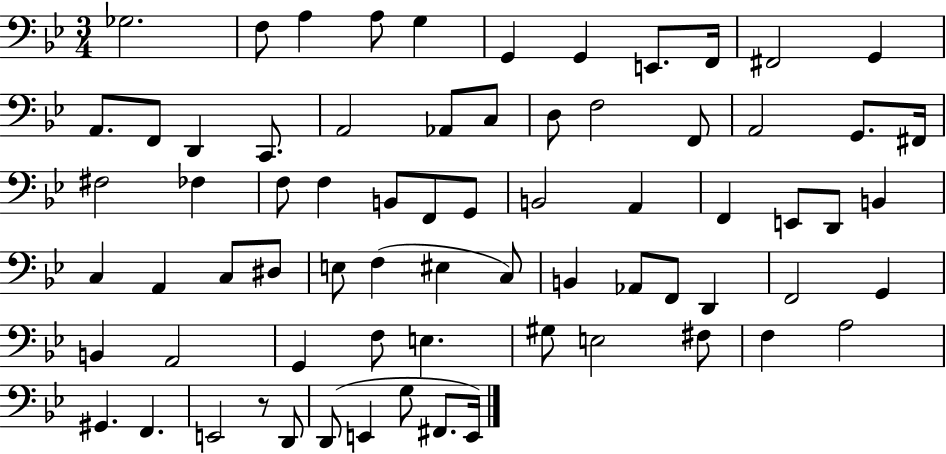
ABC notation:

X:1
T:
M:3/4
L:1/8
K:Bb clef=bass
_G,6 | F, A,2 A, G,2 | G,,2 G,,2 =E,,3/2 F,,/2 | ^F,,4 G,,2 |
A,,3/2 F,, D,,2 C,,3/2 | A,,4 _A,, C, | D, F,4 F,, | A,,4 G,,3/2 ^F,,/2 |
^F,4 _F,2 | F, F,2 =B,, F,, G,, | =B,,4 A,,2 | F,,2 =E,, D,, =B,,2 |
C,2 A,,2 C, ^D, | =E, (F,2 ^E,2 C,) | =B,,2 _A,, F,, D,,2 | F,,4 G,,2 |
=B,,2 A,,4 | G,,2 F, =E,3 | ^G, =E,4 ^F, | F,2 A,4 |
^G,,3 F,,3 | =E,,4 z D,, | (D,, =E,,2 G, ^F,,3/2 =E,,/2) |]